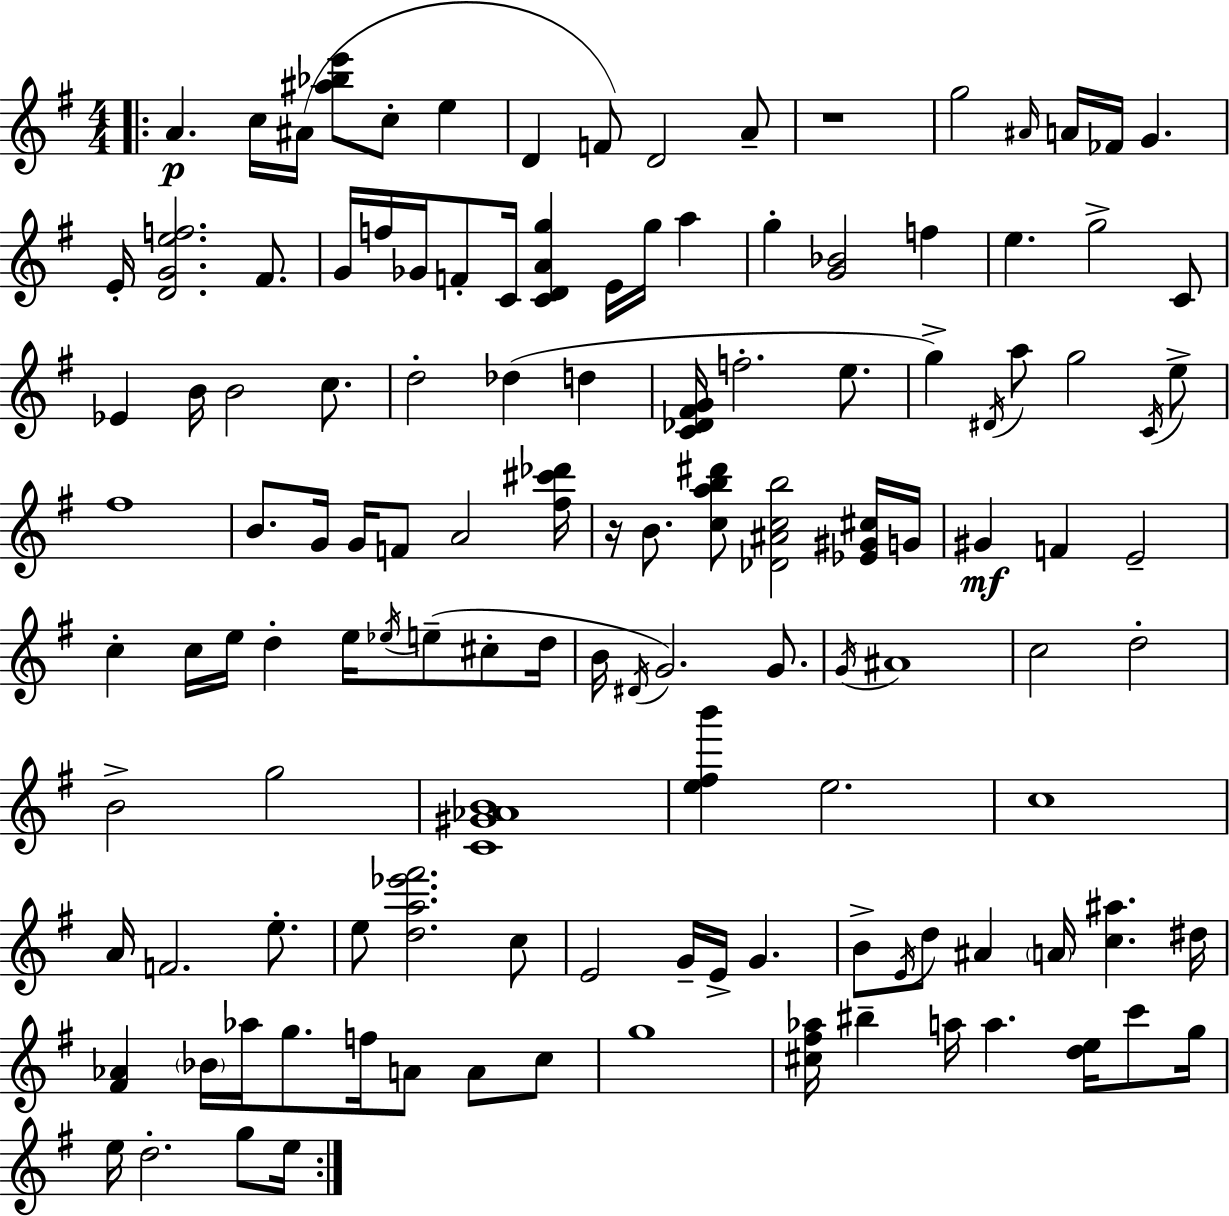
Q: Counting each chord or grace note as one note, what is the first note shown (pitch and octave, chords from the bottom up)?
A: A4